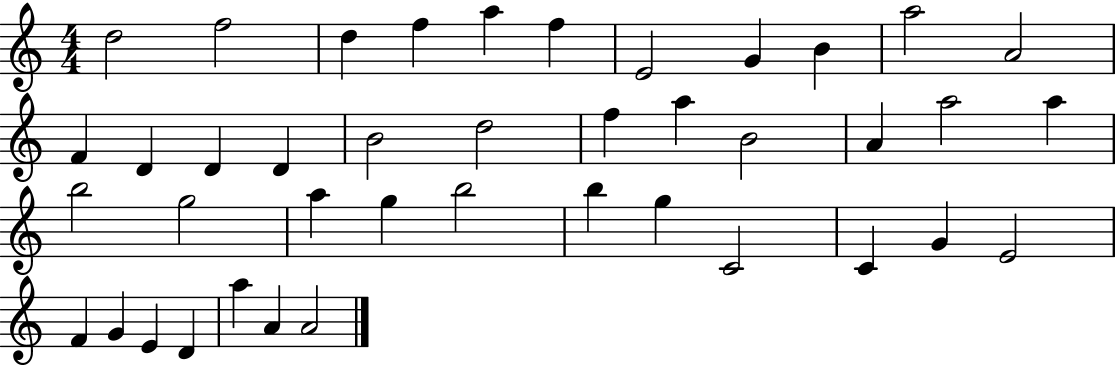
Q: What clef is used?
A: treble